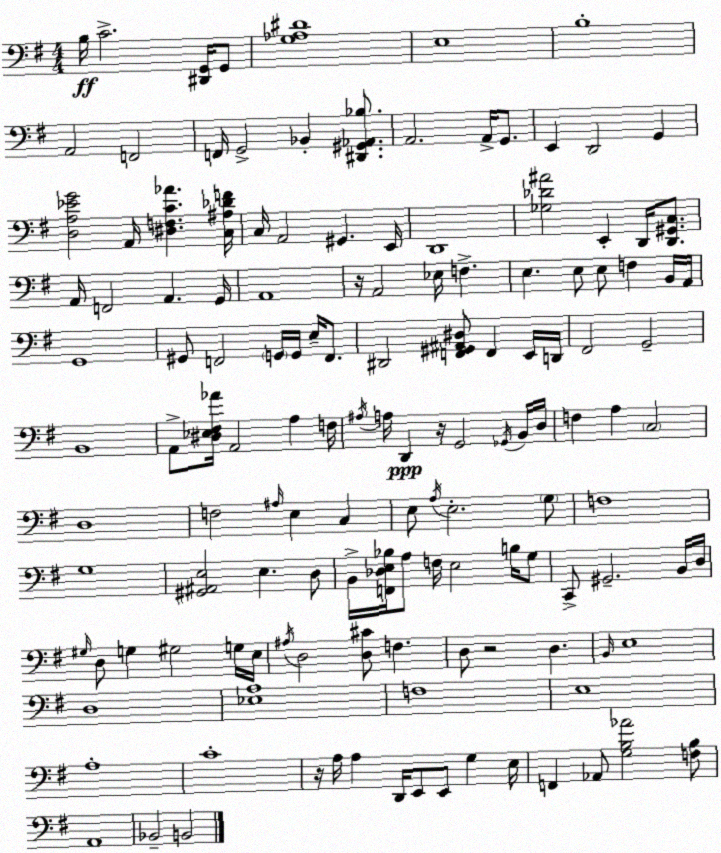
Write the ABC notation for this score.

X:1
T:
M:4/4
L:1/8
K:G clef=bass
!ff!B,/2 !accent!C6 [^D,,G,,]/2 G,, | [G,_A,^D]8 | E,8 | .B,8 |
A,,4 =F,,4 | =F,,/2 !accent!G,,4 ._B,,2 [^D,,^G,,_A,,_B,]3/2 | A,,6 !accent!A,,/2 G,,3/2 | E,,2 D,,4 G,,2 |
[D,A,_EG]4 A,,/2 [^D,=F,C_A]3 [C,^A,_D=F]/2 | C,/2 A,,4 ^G,,3 E,,/2 | D,,8 | [_G,_D^A]4 .E,,2 =D,,/2 [=D,,^G,,C,]3/2 |
A,,/2 =F,,4 A,,3 G,,/2 | A,,8 | z/2 A,,4 _E,/2 !accent!=F,3 | E,3 E, E, =F,2 B,,/2 A,,/2 |
G,,8 | ^G,, =F,,4 =G,,/2 =G,,/2 !tenuto!E,/2 =F,,3/2 | ^D,,4 [=F,,^G,,^A,,^D,] =F,,2 E,,/2 =D,,/2 | F,,4 !tenuto!G,,4 |
B,,8 | !accent!A,, [^D,_E,F,_A]/2 =A,,4 =A,2 =F,/2 | {/^A,/2} =A,/2 !ppp!D,,2 z/2 G,,4 {/_G,,/2} B,,/2 D,/2 | =F,2 A,2 C,4 |
D,8 | =F,4 {^A,/2} E,2 C,2 | E, {/A,/2} .E,6 G, | =F,8 |
G,8 | [^G,,^A,,E,]4 E,3 D, | !accent!B,,/2 [=F,,_D,E,_B,]/2 A, =F,/2 E,4 =B,/2 G, | !accent!C,, !tenuto!^G,,6 B,,/2 D,/2 |
{^G,/2} D, =G,2 ^G,4 =G,/2 E,/2 | {/^A,/2} D,4 [D,^C] =F,3 | D, z4 D,3 | {B,,/2} E,8 |
D,8 | [_E,A,]8 | =F,8 | E,8 |
.A,8 | .C8 | z/2 A,/2 A,2 D,,/2 E,, E,, G,2 E,/2 | =F,,2 _A,, [G,B,_A]4 [=F,B,] |
A,,8 | !tenuto!_B,,4 =B,,4 |]